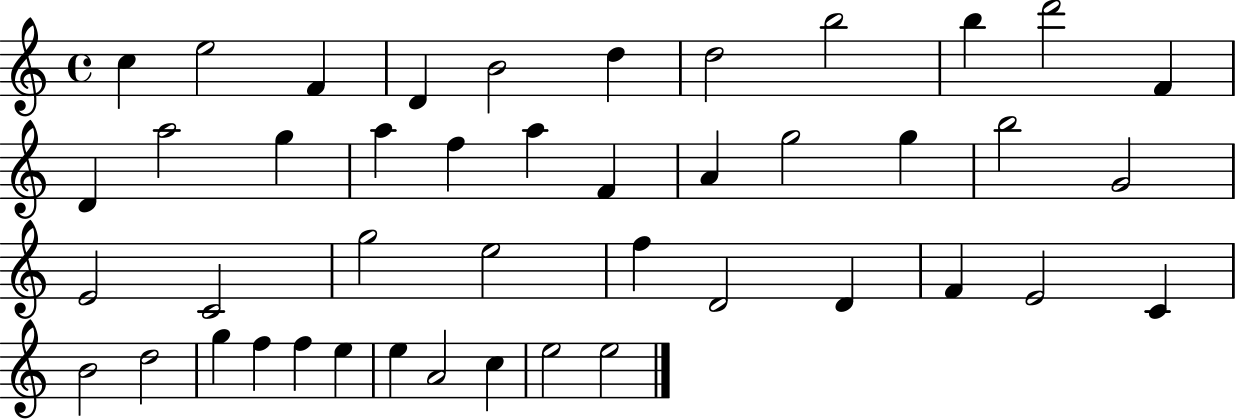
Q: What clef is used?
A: treble